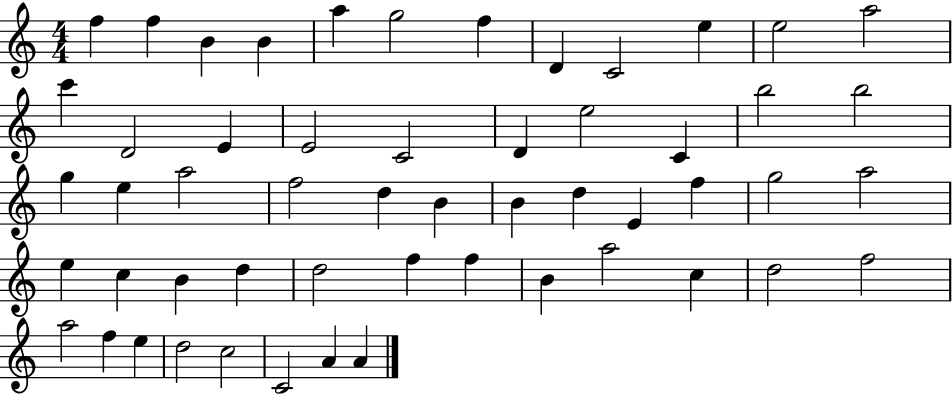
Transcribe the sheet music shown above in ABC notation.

X:1
T:
M:4/4
L:1/8
K:C
f2 f2 B2 B2 | a2 g4 f2 | D2 C4 e2 | e4 a4 |
c'2 D4 E2 | E4 C4 | D2 e4 C2 | b4 b4 |
g2 e2 a4 | f4 d2 B2 | B2 d2 E2 f2 | g4 a4 |
e2 c2 B2 d2 | d4 f2 f2 | B2 a4 c2 | d4 f4 |
a4 f2 e2 | d4 c4 | C4 A2 A2 |]